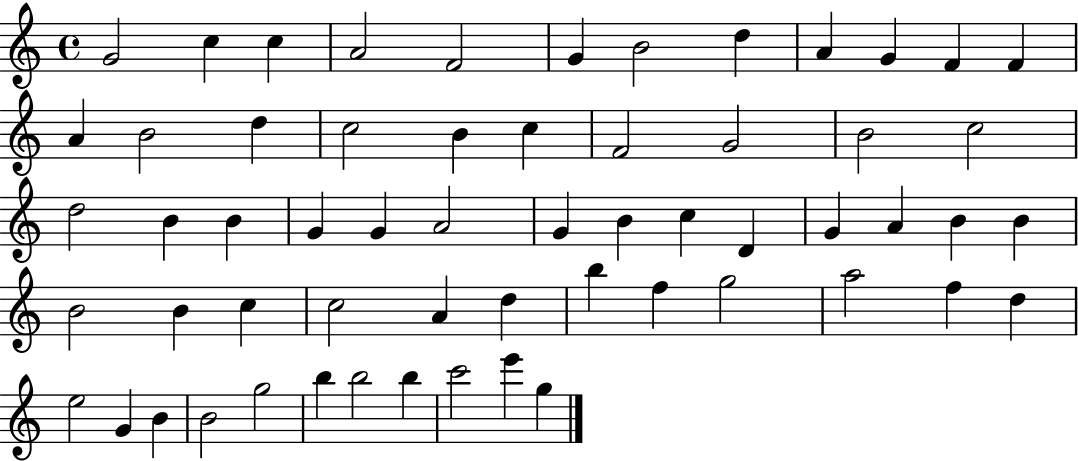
{
  \clef treble
  \time 4/4
  \defaultTimeSignature
  \key c \major
  g'2 c''4 c''4 | a'2 f'2 | g'4 b'2 d''4 | a'4 g'4 f'4 f'4 | \break a'4 b'2 d''4 | c''2 b'4 c''4 | f'2 g'2 | b'2 c''2 | \break d''2 b'4 b'4 | g'4 g'4 a'2 | g'4 b'4 c''4 d'4 | g'4 a'4 b'4 b'4 | \break b'2 b'4 c''4 | c''2 a'4 d''4 | b''4 f''4 g''2 | a''2 f''4 d''4 | \break e''2 g'4 b'4 | b'2 g''2 | b''4 b''2 b''4 | c'''2 e'''4 g''4 | \break \bar "|."
}